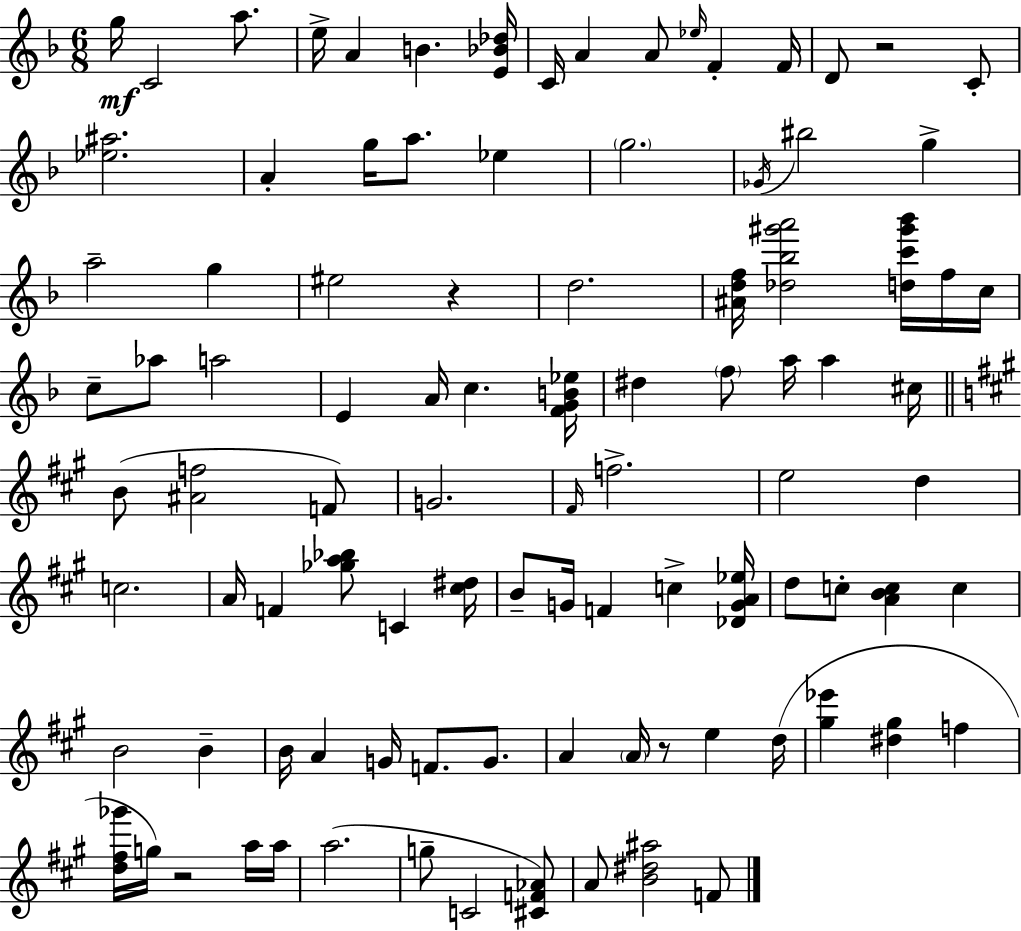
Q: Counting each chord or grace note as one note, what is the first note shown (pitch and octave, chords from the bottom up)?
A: G5